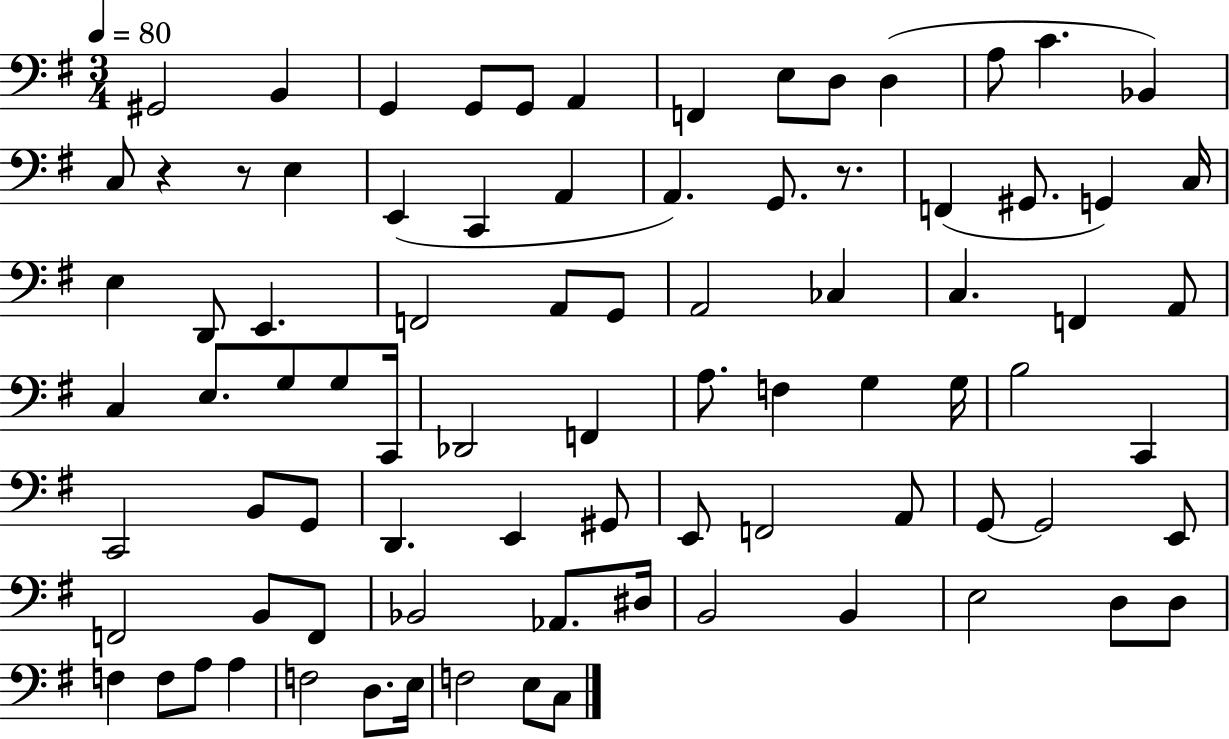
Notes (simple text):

G#2/h B2/q G2/q G2/e G2/e A2/q F2/q E3/e D3/e D3/q A3/e C4/q. Bb2/q C3/e R/q R/e E3/q E2/q C2/q A2/q A2/q. G2/e. R/e. F2/q G#2/e. G2/q C3/s E3/q D2/e E2/q. F2/h A2/e G2/e A2/h Cb3/q C3/q. F2/q A2/e C3/q E3/e. G3/e G3/e C2/s Db2/h F2/q A3/e. F3/q G3/q G3/s B3/h C2/q C2/h B2/e G2/e D2/q. E2/q G#2/e E2/e F2/h A2/e G2/e G2/h E2/e F2/h B2/e F2/e Bb2/h Ab2/e. D#3/s B2/h B2/q E3/h D3/e D3/e F3/q F3/e A3/e A3/q F3/h D3/e. E3/s F3/h E3/e C3/e